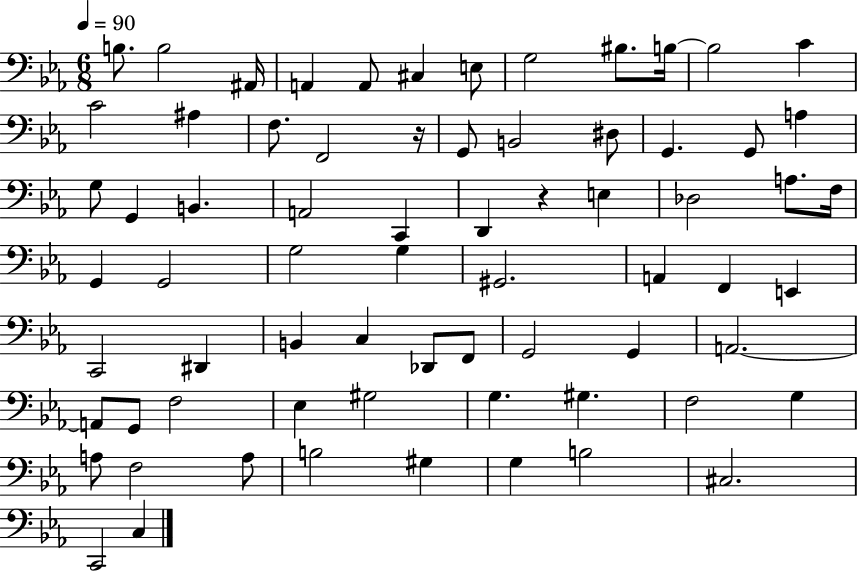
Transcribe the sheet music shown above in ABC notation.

X:1
T:
M:6/8
L:1/8
Q:1/4=90
K:Eb clef=bass
=B,3/2 =B,4 ^A,,/2 | =A,,2 =A,, ^C,2 =E, | G,4 ^B,3/2 =B,/2- | =B,4 C2 |
C4 ^A,2 | F,3/2 F,,4 z/2 | G,, =B,,4 ^D, | G,,3 G,, =A,2 |
G, G,,2 =B,,3 | =A,,4 C,,2 | D,,2 z2 =E,2 | _D,4 =A,3/2 F,/2 |
G,,2 G,,4 | G,4 G,2 | ^G,,6 | =A,,2 F,,2 =E,,2 |
C,,4 ^D,,2 | =B,,2 C,2 _D,, F,, | G,,4 G,,2 | =A,,6- |
=A,, G,, F,4 | E,2 ^G,4 | G,3 ^G,3 | F,4 G,2 |
=A, F,4 =A, | =B,4 ^G,2 | G,2 =B,4 | ^C,6 |
C,,4 C,2 |]